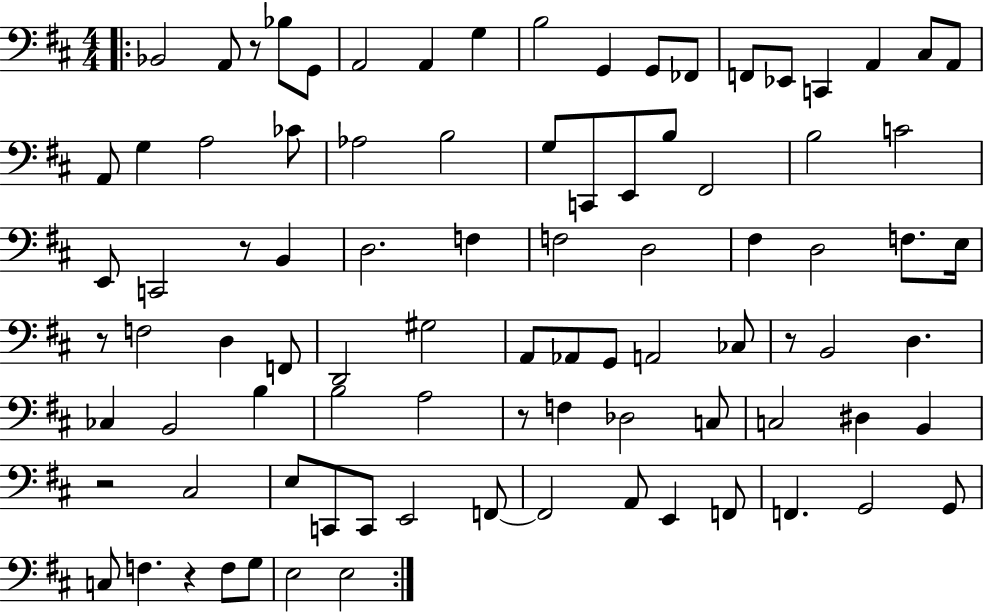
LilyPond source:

{
  \clef bass
  \numericTimeSignature
  \time 4/4
  \key d \major
  \repeat volta 2 { \bar ".|:" bes,2 a,8 r8 bes8 g,8 | a,2 a,4 g4 | b2 g,4 g,8 fes,8 | f,8 ees,8 c,4 a,4 cis8 a,8 | \break a,8 g4 a2 ces'8 | aes2 b2 | g8 c,8 e,8 b8 fis,2 | b2 c'2 | \break e,8 c,2 r8 b,4 | d2. f4 | f2 d2 | fis4 d2 f8. e16 | \break r8 f2 d4 f,8 | d,2 gis2 | a,8 aes,8 g,8 a,2 ces8 | r8 b,2 d4. | \break ces4 b,2 b4 | b2 a2 | r8 f4 des2 c8 | c2 dis4 b,4 | \break r2 cis2 | e8 c,8 c,8 e,2 f,8~ | f,2 a,8 e,4 f,8 | f,4. g,2 g,8 | \break c8 f4. r4 f8 g8 | e2 e2 | }
}